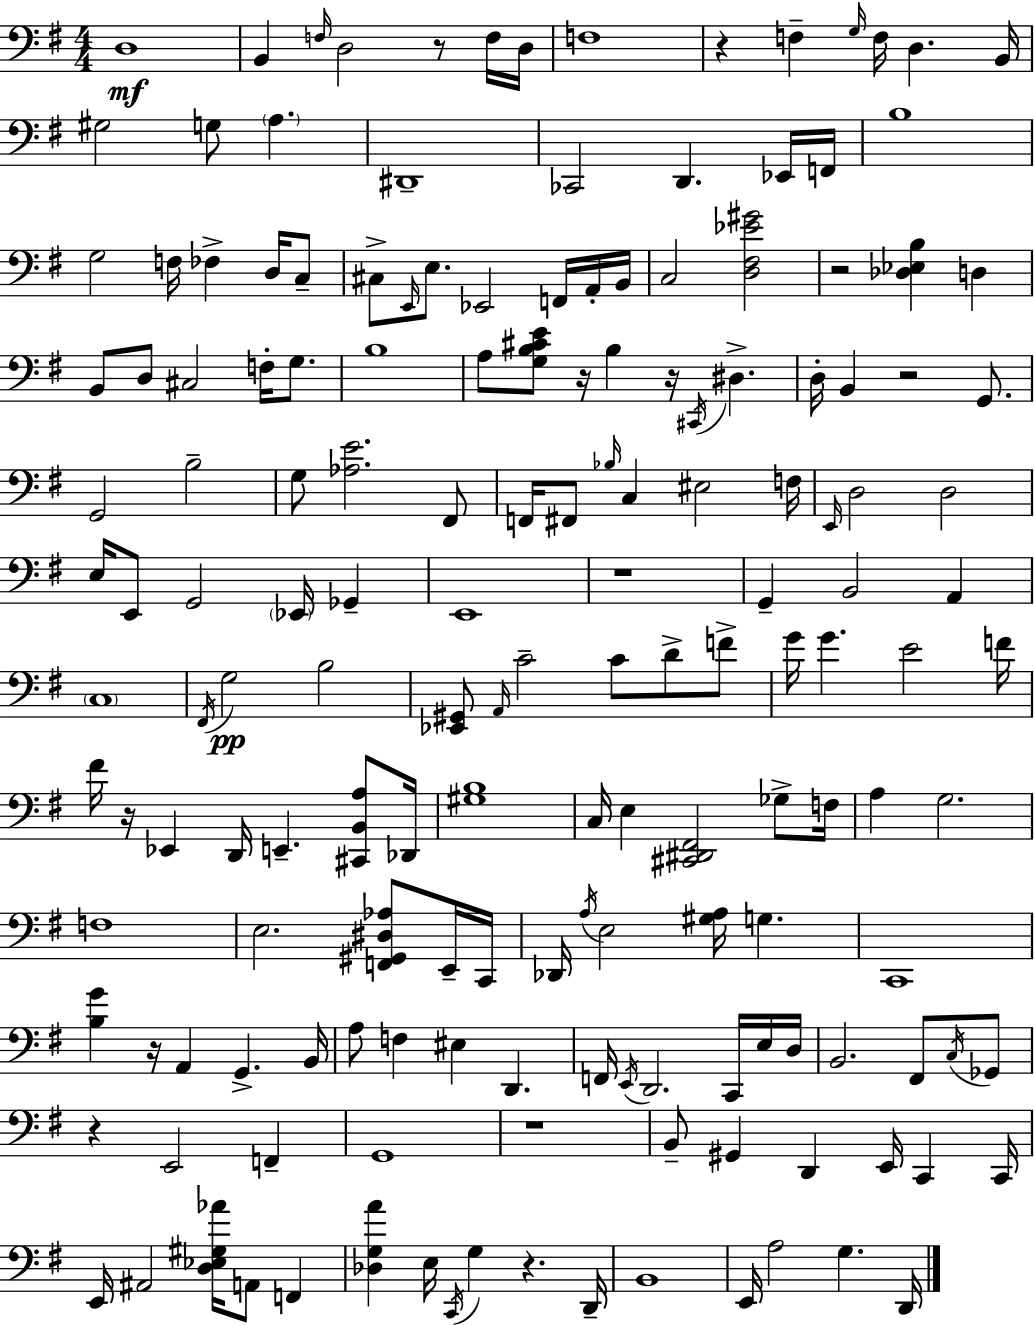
D3/w B2/q {F3/s} D3/h R/e F3/s D3/s F3/w R/q F3/q {G3/s} F3/s D3/q. B2/s G#3/h G3/e A3/q. D#2/w Cb2/h D2/q. Eb2/s F2/s B3/w G3/h F3/s Fb3/q D3/s C3/e C#3/e {E2/s} E3/e. Eb2/h F2/s A2/s B2/s C3/h [D3,F#3,Eb4,G#4]/h R/h [Db3,Eb3,B3]/q D3/q B2/e D3/e C#3/h F3/s G3/e. B3/w A3/e [G3,B3,C#4,E4]/e R/s B3/q R/s {C#2/s} D#3/q. D3/s B2/q R/h G2/e. G2/h B3/h G3/e [Ab3,E4]/h. F#2/e F2/s F#2/e {Bb3/s} C3/q E#3/h F3/s {E2/s} D3/h D3/h E3/s E2/e G2/h Eb2/s Gb2/q E2/w R/w G2/q B2/h A2/q C3/w {F#2/s} G3/h B3/h [Eb2,G#2]/e {A2/s} C4/h C4/e D4/e F4/e G4/s G4/q. E4/h F4/s F#4/s R/s Eb2/q D2/s E2/q. [C#2,B2,A3]/e Db2/s [G#3,B3]/w C3/s E3/q [C#2,D#2,F#2]/h Gb3/e F3/s A3/q G3/h. F3/w E3/h. [F2,G#2,D#3,Ab3]/e E2/s C2/s Db2/s {A3/s} E3/h [G#3,A3]/s G3/q. C2/w [B3,G4]/q R/s A2/q G2/q. B2/s A3/e F3/q E#3/q D2/q. F2/s {E2/s} D2/h. C2/s E3/s D3/s B2/h. F#2/e {C3/s} Gb2/e R/q E2/h F2/q G2/w R/w B2/e G#2/q D2/q E2/s C2/q C2/s E2/s A#2/h [D3,Eb3,G#3,Ab4]/s A2/e F2/q [Db3,G3,A4]/q E3/s {C2/s} G3/q R/q. D2/s B2/w E2/s A3/h G3/q. D2/s